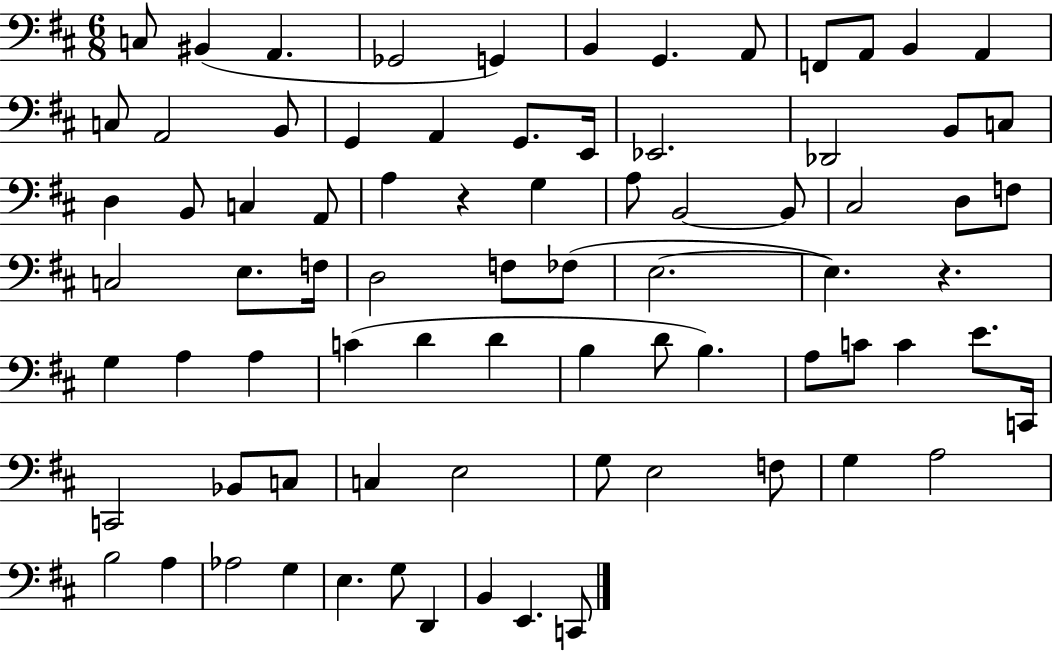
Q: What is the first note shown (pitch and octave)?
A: C3